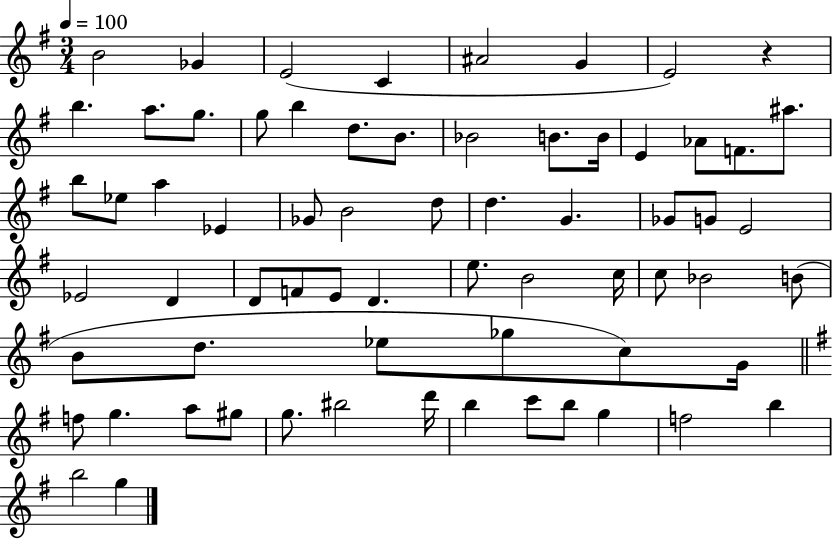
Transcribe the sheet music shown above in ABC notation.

X:1
T:
M:3/4
L:1/8
Q:1/4=100
K:G
B4 _G2 | (E4 C2 | ^A4 G2 | E4) z2 |
b3 a3/2 g3/2 | g b2 d3/2 B3/2 | _B4 =B3/2 =B/2 | E2 _A =F3/2 ^a3/2 |
b _e a2 _E2 | _G B4 d | d3 G3 | _G =G E4 |
_E4 D2 | D =F E D3 | e3/2 B4 c/2 | c _B4 (=B |
B d3/2 _e _g c) =G/2 ||
K:G
=f g3 a ^g | g3/2 ^b4 d'/2 | b2 c' b g2 | =f4 b2 |
b4 g2 |]